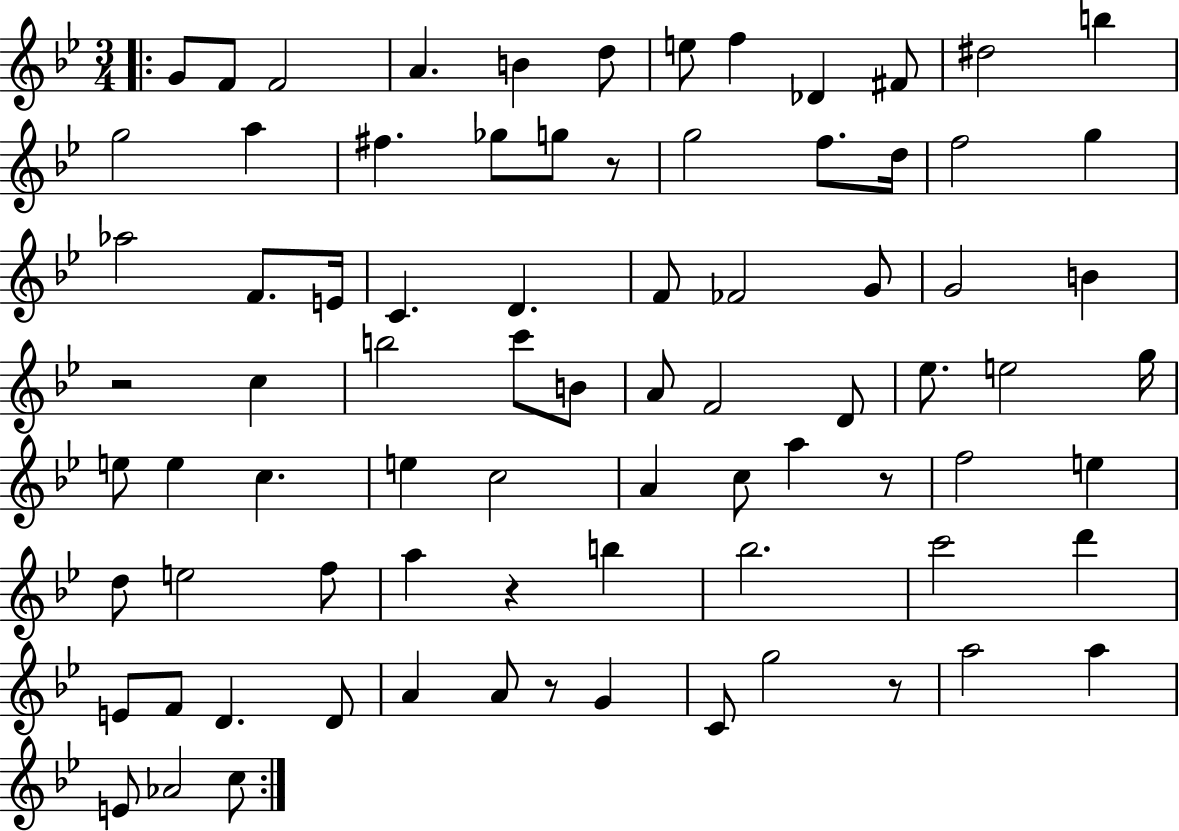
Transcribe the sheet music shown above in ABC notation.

X:1
T:
M:3/4
L:1/8
K:Bb
|: G F F4 | A3 =B2 d | =e f2 _D2 ^F | ^d4 =b2 |
g4 a2 | ^f3 _g =g z | g4 f3/2 d/2 | f4 g2 |
_a4 F3/2 =E/2 | C3 D3 | F _F4 G | G4 =B2 |
z4 c2 | =b4 c' =B | A F4 D | e3/2 =e4 g/2 |
=e =e2 c3 | =e2 c4 | A2 c a2 z | f4 =e2 |
d =e4 f | a2 z2 =b2 | b6 | c'4 d'2 |
=E F D3 D | A2 A z G2 | C g4 z | a4 a2 |
=E _A4 c :|